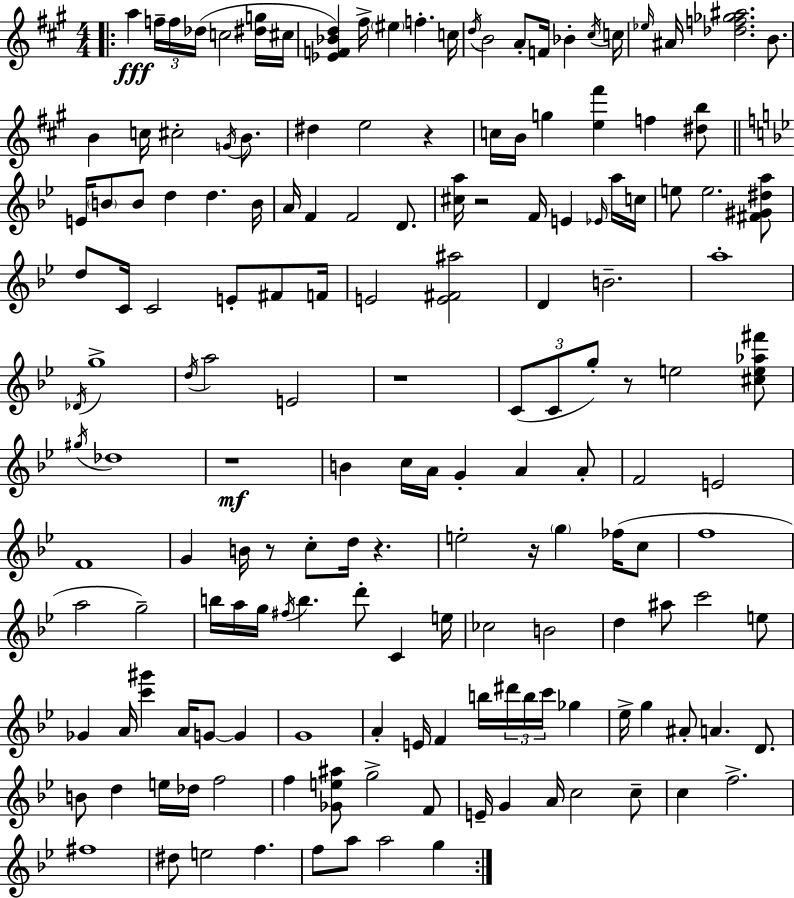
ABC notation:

X:1
T:
M:4/4
L:1/8
K:A
|: !fff!a2 (3!tenuto!=f/2 =f/2 (_d/2 =c4 [^d=g]/2 ^c/2 | [_E=F_Bd]2) !accent!^f/2 ^e2 .=f3 =c/2 | {/d/2} B4 .A =F/2 ._B2 {/c/2} =c/2 | {_e/2} ^A/2 [_d=f_g^a]6 B3/2 |
B2 =c/2 .^c4 {/=G/2} B3/2 | ^d2 e4 z2 | =c/2 B/2 =g2 [ef']2 =f2 [^db] ||
K:Gm
=E/2 =B =B d2 d3 =B/2 | A/2 F2 F4 D3/2 | [^ca]/2 z4 F/2 =E2 {_E/2} a/2 =c/2 | =e =e6 [^F^G^da] |
d C/2 C4 .=E ^F =F/2 | =E4 [=E^F^a]4 | D2 !tenuto!=B6 | .a8 |
{/_D/2} !accent!g8 | {/d/2} a4 =E4 | z8 | (3(C C .g) z =e4 [^c=e_a^f'] |
{/^g/2} _d8 | !mf!z8 | =B2 c/2 A/2 .G2 A2 .A | F4 =E4 |
F8 | G2 =B/2 z .c d/2 z3 | .=e4 z/2 g2 (_f/2 c | f8 |
a4 !tenuto!g4) | =b/2 a/2 g/2 {/^f/2} =b3 .d' C2 =e/2 | _c4 =B4 | d2 ^a c'4 =e |
_G2 A/2 [c'^g']2 A/2 =G- =G2 | G8 | .A2 =E/2 F2 =b/2 (3^d'/2 =b/2 c'/2 _g2 | !accent!e/2 g2 .^A =A3 D3/2 |
=B d2 =e/2 _d/2 f4 | f2 [_G=e^a] !accent!=g4 F | !tenuto!=E/2 G2 A/2 c4 !tenuto!c | c2 !accent!f6 |
^f8 | ^d =e4 f3 | f a a4 g2 :|